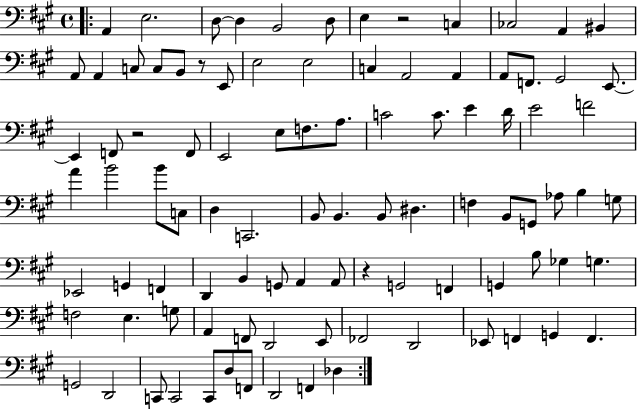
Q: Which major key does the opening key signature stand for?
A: A major